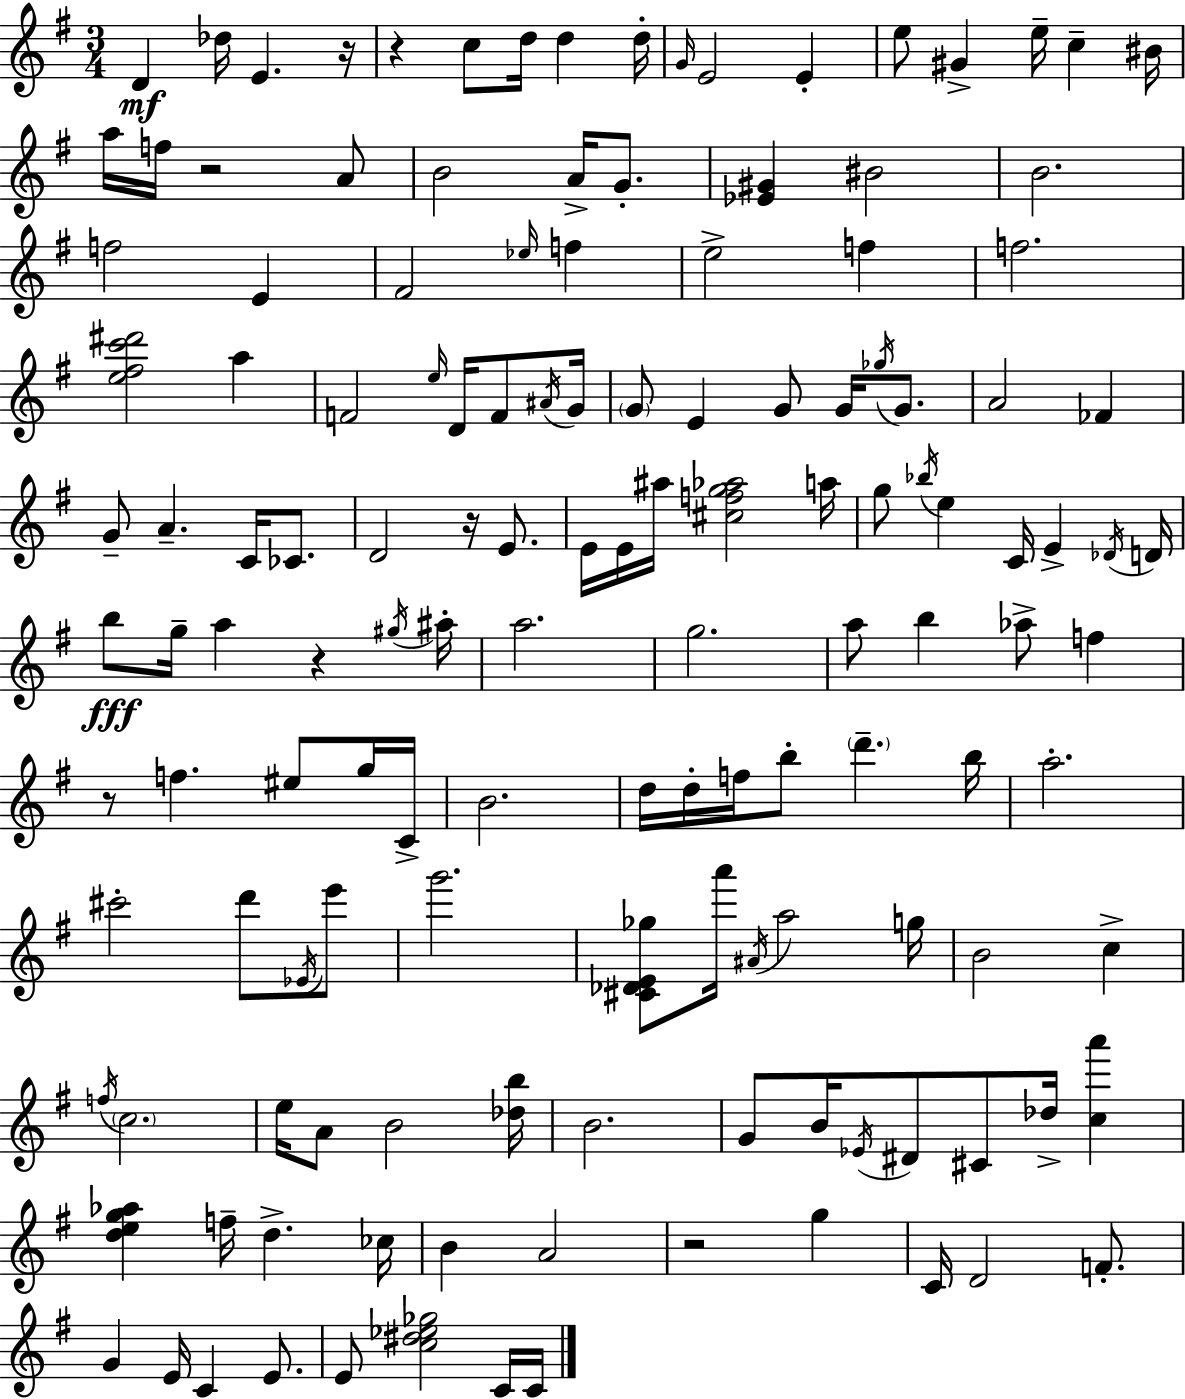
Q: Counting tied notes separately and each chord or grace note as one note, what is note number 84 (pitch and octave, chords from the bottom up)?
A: D5